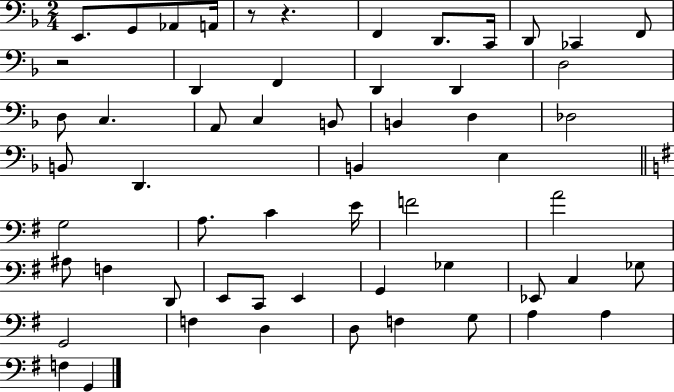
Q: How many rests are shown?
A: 3